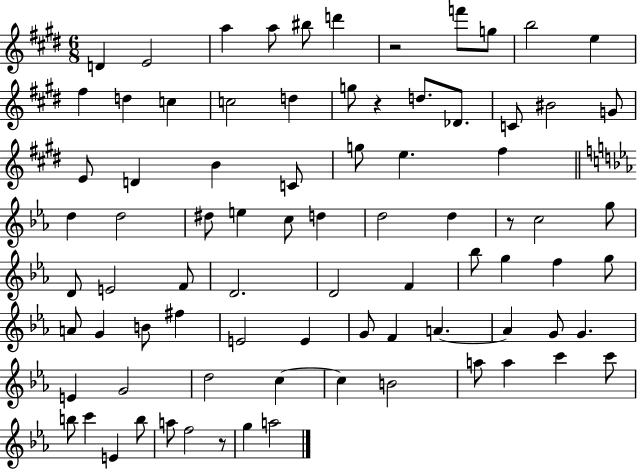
X:1
T:
M:6/8
L:1/8
K:E
=D2 E4 | a2 a ^b =d'2 | z4 =f' =g | b4 e2 |
f2 =d2 =c2 | =c4 =d2 | =g z2 =d3/2 _D3/2 | =C ^B4 =G |
E =D2 B2 =C | =g e3 f2 ||
K:Eb
d2 d4 | ^d =e2 c =d2 | d4 d2 | z c4 g |
D =E4 F | D6 | D4 F2 | b g2 f2 g |
=A G2 =B ^f2 | =E4 =E2 | G F2 =A3- | =A2 G G3 |
=E2 G4 | d4 c2- | c2 =B4 | =a =a2 c'2 c' |
=b c'2 =E2 =b | =a f4 z | g2 =a4 |]